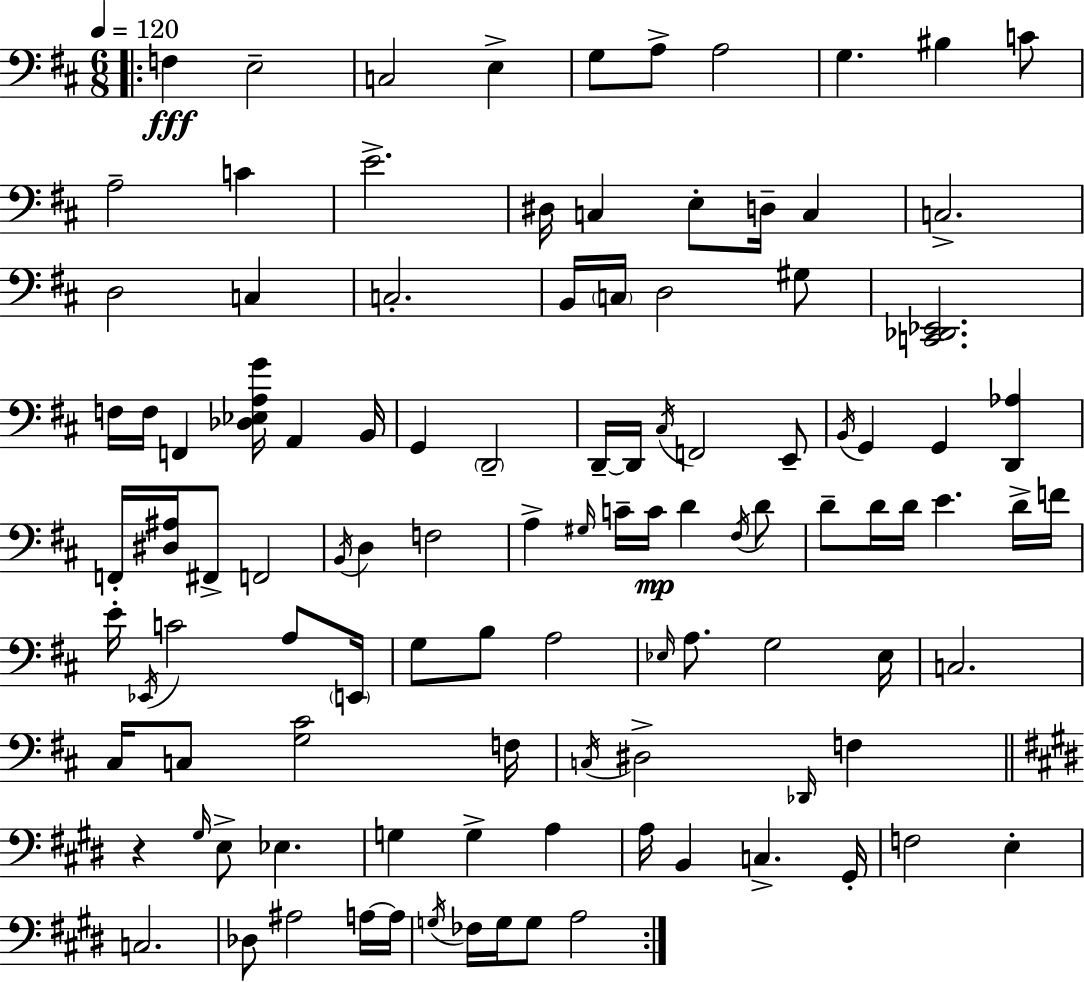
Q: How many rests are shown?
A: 1